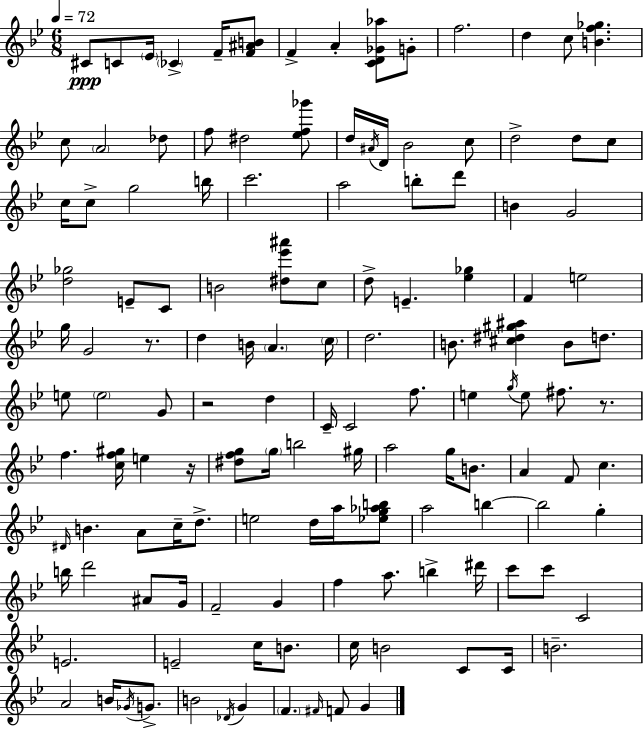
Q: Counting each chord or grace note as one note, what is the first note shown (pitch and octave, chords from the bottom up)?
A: C#4